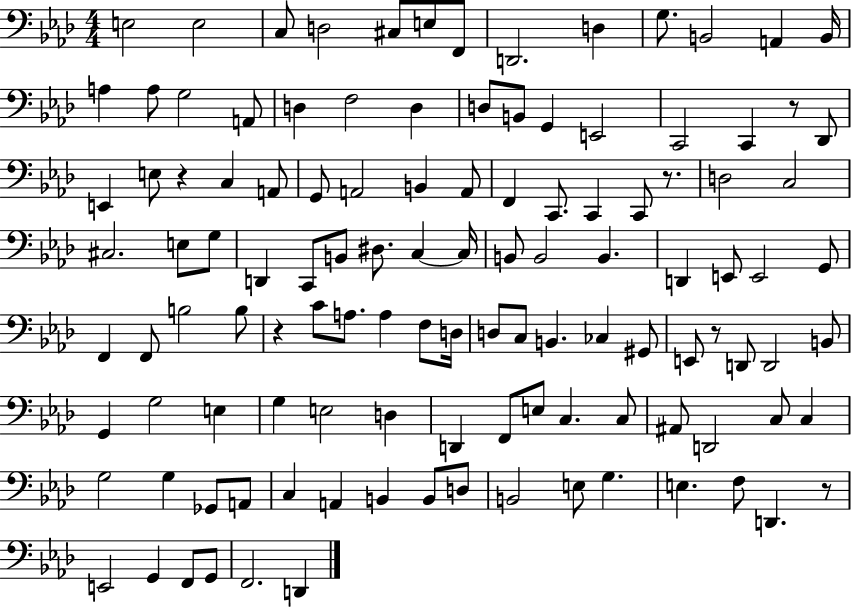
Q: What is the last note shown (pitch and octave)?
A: D2